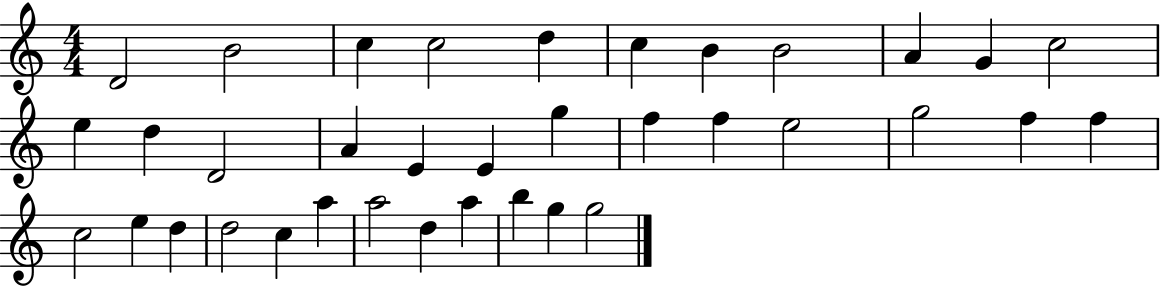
D4/h B4/h C5/q C5/h D5/q C5/q B4/q B4/h A4/q G4/q C5/h E5/q D5/q D4/h A4/q E4/q E4/q G5/q F5/q F5/q E5/h G5/h F5/q F5/q C5/h E5/q D5/q D5/h C5/q A5/q A5/h D5/q A5/q B5/q G5/q G5/h